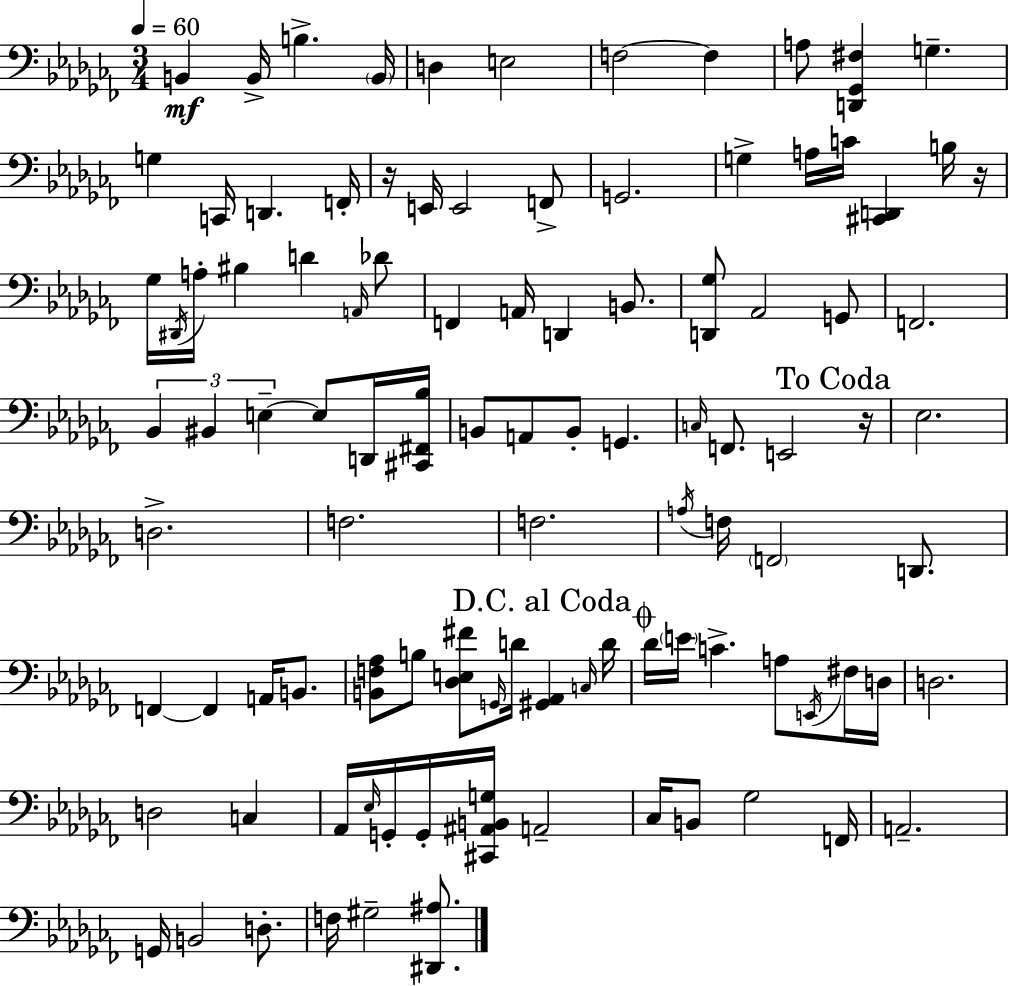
B2/q B2/s B3/q. B2/s D3/q E3/h F3/h F3/q A3/e [D2,Gb2,F#3]/q G3/q. G3/q C2/s D2/q. F2/s R/s E2/s E2/h F2/e G2/h. G3/q A3/s C4/s [C#2,D2]/q B3/s R/s Gb3/s {D#2/s} A3/s B#3/q D4/q {A2/s} Db4/e F2/q A2/s D2/q B2/e. [D2,Gb3]/e Ab2/h G2/e F2/h. 3(Bb2/q B#2/q E3/q) E3/e D2/s [C#2,F#2,Bb3]/s B2/e A2/e B2/e G2/q. {C3/s} F2/e. E2/h R/s Eb3/h. D3/h. F3/h. F3/h. {A3/s} F3/s F2/h D2/e. F2/q F2/q A2/s B2/e. [B2,F3,Ab3]/e B3/e [Db3,E3,F#4]/e {G2/s} D4/s [G#2,Ab2]/q {C3/s} D4/s Db4/s E4/s C4/q. A3/e {E2/s} F#3/s D3/s D3/h. D3/h C3/q Ab2/s {Eb3/s} G2/s G2/s [C#2,A#2,B2,G3]/s A2/h Cb3/s B2/e Gb3/h F2/s A2/h. G2/s B2/h D3/e. F3/s G#3/h [D#2,A#3]/e.